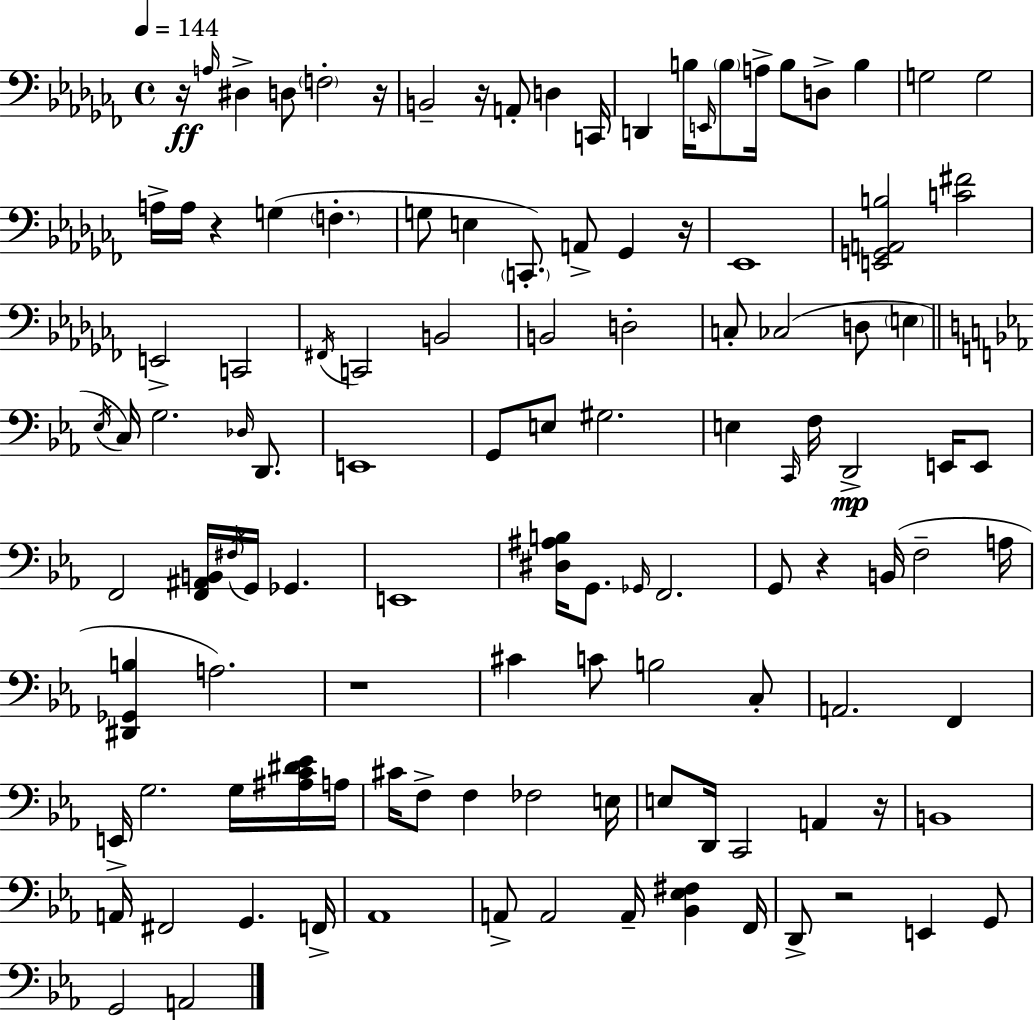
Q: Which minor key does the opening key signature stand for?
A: Ab minor